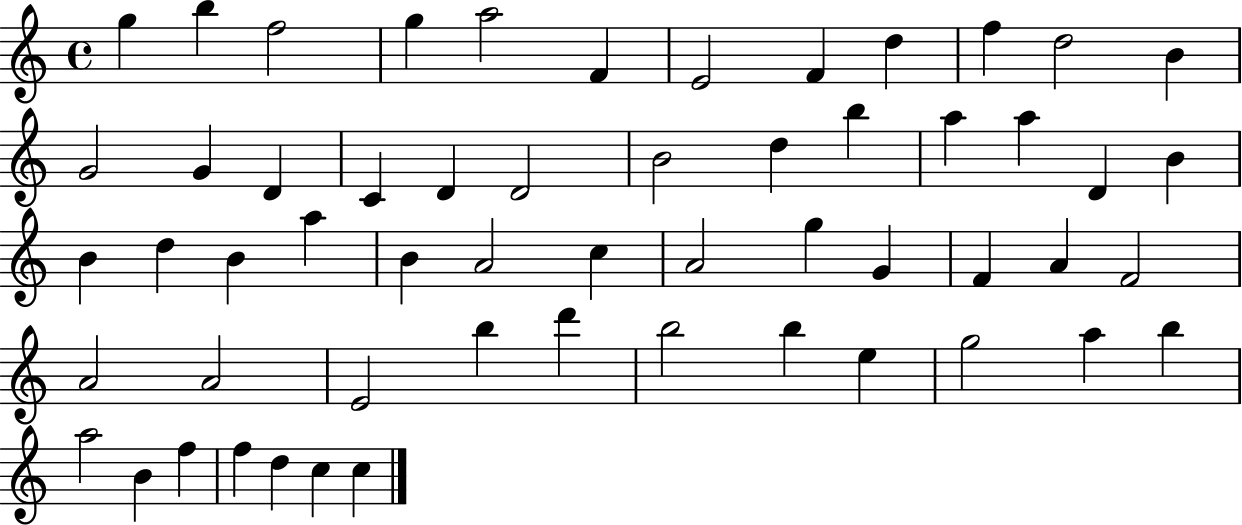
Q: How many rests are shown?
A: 0